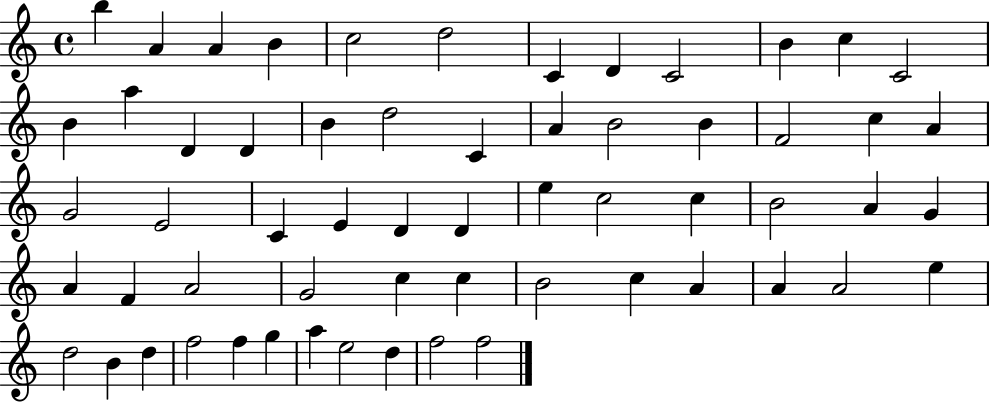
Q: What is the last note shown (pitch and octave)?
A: F5